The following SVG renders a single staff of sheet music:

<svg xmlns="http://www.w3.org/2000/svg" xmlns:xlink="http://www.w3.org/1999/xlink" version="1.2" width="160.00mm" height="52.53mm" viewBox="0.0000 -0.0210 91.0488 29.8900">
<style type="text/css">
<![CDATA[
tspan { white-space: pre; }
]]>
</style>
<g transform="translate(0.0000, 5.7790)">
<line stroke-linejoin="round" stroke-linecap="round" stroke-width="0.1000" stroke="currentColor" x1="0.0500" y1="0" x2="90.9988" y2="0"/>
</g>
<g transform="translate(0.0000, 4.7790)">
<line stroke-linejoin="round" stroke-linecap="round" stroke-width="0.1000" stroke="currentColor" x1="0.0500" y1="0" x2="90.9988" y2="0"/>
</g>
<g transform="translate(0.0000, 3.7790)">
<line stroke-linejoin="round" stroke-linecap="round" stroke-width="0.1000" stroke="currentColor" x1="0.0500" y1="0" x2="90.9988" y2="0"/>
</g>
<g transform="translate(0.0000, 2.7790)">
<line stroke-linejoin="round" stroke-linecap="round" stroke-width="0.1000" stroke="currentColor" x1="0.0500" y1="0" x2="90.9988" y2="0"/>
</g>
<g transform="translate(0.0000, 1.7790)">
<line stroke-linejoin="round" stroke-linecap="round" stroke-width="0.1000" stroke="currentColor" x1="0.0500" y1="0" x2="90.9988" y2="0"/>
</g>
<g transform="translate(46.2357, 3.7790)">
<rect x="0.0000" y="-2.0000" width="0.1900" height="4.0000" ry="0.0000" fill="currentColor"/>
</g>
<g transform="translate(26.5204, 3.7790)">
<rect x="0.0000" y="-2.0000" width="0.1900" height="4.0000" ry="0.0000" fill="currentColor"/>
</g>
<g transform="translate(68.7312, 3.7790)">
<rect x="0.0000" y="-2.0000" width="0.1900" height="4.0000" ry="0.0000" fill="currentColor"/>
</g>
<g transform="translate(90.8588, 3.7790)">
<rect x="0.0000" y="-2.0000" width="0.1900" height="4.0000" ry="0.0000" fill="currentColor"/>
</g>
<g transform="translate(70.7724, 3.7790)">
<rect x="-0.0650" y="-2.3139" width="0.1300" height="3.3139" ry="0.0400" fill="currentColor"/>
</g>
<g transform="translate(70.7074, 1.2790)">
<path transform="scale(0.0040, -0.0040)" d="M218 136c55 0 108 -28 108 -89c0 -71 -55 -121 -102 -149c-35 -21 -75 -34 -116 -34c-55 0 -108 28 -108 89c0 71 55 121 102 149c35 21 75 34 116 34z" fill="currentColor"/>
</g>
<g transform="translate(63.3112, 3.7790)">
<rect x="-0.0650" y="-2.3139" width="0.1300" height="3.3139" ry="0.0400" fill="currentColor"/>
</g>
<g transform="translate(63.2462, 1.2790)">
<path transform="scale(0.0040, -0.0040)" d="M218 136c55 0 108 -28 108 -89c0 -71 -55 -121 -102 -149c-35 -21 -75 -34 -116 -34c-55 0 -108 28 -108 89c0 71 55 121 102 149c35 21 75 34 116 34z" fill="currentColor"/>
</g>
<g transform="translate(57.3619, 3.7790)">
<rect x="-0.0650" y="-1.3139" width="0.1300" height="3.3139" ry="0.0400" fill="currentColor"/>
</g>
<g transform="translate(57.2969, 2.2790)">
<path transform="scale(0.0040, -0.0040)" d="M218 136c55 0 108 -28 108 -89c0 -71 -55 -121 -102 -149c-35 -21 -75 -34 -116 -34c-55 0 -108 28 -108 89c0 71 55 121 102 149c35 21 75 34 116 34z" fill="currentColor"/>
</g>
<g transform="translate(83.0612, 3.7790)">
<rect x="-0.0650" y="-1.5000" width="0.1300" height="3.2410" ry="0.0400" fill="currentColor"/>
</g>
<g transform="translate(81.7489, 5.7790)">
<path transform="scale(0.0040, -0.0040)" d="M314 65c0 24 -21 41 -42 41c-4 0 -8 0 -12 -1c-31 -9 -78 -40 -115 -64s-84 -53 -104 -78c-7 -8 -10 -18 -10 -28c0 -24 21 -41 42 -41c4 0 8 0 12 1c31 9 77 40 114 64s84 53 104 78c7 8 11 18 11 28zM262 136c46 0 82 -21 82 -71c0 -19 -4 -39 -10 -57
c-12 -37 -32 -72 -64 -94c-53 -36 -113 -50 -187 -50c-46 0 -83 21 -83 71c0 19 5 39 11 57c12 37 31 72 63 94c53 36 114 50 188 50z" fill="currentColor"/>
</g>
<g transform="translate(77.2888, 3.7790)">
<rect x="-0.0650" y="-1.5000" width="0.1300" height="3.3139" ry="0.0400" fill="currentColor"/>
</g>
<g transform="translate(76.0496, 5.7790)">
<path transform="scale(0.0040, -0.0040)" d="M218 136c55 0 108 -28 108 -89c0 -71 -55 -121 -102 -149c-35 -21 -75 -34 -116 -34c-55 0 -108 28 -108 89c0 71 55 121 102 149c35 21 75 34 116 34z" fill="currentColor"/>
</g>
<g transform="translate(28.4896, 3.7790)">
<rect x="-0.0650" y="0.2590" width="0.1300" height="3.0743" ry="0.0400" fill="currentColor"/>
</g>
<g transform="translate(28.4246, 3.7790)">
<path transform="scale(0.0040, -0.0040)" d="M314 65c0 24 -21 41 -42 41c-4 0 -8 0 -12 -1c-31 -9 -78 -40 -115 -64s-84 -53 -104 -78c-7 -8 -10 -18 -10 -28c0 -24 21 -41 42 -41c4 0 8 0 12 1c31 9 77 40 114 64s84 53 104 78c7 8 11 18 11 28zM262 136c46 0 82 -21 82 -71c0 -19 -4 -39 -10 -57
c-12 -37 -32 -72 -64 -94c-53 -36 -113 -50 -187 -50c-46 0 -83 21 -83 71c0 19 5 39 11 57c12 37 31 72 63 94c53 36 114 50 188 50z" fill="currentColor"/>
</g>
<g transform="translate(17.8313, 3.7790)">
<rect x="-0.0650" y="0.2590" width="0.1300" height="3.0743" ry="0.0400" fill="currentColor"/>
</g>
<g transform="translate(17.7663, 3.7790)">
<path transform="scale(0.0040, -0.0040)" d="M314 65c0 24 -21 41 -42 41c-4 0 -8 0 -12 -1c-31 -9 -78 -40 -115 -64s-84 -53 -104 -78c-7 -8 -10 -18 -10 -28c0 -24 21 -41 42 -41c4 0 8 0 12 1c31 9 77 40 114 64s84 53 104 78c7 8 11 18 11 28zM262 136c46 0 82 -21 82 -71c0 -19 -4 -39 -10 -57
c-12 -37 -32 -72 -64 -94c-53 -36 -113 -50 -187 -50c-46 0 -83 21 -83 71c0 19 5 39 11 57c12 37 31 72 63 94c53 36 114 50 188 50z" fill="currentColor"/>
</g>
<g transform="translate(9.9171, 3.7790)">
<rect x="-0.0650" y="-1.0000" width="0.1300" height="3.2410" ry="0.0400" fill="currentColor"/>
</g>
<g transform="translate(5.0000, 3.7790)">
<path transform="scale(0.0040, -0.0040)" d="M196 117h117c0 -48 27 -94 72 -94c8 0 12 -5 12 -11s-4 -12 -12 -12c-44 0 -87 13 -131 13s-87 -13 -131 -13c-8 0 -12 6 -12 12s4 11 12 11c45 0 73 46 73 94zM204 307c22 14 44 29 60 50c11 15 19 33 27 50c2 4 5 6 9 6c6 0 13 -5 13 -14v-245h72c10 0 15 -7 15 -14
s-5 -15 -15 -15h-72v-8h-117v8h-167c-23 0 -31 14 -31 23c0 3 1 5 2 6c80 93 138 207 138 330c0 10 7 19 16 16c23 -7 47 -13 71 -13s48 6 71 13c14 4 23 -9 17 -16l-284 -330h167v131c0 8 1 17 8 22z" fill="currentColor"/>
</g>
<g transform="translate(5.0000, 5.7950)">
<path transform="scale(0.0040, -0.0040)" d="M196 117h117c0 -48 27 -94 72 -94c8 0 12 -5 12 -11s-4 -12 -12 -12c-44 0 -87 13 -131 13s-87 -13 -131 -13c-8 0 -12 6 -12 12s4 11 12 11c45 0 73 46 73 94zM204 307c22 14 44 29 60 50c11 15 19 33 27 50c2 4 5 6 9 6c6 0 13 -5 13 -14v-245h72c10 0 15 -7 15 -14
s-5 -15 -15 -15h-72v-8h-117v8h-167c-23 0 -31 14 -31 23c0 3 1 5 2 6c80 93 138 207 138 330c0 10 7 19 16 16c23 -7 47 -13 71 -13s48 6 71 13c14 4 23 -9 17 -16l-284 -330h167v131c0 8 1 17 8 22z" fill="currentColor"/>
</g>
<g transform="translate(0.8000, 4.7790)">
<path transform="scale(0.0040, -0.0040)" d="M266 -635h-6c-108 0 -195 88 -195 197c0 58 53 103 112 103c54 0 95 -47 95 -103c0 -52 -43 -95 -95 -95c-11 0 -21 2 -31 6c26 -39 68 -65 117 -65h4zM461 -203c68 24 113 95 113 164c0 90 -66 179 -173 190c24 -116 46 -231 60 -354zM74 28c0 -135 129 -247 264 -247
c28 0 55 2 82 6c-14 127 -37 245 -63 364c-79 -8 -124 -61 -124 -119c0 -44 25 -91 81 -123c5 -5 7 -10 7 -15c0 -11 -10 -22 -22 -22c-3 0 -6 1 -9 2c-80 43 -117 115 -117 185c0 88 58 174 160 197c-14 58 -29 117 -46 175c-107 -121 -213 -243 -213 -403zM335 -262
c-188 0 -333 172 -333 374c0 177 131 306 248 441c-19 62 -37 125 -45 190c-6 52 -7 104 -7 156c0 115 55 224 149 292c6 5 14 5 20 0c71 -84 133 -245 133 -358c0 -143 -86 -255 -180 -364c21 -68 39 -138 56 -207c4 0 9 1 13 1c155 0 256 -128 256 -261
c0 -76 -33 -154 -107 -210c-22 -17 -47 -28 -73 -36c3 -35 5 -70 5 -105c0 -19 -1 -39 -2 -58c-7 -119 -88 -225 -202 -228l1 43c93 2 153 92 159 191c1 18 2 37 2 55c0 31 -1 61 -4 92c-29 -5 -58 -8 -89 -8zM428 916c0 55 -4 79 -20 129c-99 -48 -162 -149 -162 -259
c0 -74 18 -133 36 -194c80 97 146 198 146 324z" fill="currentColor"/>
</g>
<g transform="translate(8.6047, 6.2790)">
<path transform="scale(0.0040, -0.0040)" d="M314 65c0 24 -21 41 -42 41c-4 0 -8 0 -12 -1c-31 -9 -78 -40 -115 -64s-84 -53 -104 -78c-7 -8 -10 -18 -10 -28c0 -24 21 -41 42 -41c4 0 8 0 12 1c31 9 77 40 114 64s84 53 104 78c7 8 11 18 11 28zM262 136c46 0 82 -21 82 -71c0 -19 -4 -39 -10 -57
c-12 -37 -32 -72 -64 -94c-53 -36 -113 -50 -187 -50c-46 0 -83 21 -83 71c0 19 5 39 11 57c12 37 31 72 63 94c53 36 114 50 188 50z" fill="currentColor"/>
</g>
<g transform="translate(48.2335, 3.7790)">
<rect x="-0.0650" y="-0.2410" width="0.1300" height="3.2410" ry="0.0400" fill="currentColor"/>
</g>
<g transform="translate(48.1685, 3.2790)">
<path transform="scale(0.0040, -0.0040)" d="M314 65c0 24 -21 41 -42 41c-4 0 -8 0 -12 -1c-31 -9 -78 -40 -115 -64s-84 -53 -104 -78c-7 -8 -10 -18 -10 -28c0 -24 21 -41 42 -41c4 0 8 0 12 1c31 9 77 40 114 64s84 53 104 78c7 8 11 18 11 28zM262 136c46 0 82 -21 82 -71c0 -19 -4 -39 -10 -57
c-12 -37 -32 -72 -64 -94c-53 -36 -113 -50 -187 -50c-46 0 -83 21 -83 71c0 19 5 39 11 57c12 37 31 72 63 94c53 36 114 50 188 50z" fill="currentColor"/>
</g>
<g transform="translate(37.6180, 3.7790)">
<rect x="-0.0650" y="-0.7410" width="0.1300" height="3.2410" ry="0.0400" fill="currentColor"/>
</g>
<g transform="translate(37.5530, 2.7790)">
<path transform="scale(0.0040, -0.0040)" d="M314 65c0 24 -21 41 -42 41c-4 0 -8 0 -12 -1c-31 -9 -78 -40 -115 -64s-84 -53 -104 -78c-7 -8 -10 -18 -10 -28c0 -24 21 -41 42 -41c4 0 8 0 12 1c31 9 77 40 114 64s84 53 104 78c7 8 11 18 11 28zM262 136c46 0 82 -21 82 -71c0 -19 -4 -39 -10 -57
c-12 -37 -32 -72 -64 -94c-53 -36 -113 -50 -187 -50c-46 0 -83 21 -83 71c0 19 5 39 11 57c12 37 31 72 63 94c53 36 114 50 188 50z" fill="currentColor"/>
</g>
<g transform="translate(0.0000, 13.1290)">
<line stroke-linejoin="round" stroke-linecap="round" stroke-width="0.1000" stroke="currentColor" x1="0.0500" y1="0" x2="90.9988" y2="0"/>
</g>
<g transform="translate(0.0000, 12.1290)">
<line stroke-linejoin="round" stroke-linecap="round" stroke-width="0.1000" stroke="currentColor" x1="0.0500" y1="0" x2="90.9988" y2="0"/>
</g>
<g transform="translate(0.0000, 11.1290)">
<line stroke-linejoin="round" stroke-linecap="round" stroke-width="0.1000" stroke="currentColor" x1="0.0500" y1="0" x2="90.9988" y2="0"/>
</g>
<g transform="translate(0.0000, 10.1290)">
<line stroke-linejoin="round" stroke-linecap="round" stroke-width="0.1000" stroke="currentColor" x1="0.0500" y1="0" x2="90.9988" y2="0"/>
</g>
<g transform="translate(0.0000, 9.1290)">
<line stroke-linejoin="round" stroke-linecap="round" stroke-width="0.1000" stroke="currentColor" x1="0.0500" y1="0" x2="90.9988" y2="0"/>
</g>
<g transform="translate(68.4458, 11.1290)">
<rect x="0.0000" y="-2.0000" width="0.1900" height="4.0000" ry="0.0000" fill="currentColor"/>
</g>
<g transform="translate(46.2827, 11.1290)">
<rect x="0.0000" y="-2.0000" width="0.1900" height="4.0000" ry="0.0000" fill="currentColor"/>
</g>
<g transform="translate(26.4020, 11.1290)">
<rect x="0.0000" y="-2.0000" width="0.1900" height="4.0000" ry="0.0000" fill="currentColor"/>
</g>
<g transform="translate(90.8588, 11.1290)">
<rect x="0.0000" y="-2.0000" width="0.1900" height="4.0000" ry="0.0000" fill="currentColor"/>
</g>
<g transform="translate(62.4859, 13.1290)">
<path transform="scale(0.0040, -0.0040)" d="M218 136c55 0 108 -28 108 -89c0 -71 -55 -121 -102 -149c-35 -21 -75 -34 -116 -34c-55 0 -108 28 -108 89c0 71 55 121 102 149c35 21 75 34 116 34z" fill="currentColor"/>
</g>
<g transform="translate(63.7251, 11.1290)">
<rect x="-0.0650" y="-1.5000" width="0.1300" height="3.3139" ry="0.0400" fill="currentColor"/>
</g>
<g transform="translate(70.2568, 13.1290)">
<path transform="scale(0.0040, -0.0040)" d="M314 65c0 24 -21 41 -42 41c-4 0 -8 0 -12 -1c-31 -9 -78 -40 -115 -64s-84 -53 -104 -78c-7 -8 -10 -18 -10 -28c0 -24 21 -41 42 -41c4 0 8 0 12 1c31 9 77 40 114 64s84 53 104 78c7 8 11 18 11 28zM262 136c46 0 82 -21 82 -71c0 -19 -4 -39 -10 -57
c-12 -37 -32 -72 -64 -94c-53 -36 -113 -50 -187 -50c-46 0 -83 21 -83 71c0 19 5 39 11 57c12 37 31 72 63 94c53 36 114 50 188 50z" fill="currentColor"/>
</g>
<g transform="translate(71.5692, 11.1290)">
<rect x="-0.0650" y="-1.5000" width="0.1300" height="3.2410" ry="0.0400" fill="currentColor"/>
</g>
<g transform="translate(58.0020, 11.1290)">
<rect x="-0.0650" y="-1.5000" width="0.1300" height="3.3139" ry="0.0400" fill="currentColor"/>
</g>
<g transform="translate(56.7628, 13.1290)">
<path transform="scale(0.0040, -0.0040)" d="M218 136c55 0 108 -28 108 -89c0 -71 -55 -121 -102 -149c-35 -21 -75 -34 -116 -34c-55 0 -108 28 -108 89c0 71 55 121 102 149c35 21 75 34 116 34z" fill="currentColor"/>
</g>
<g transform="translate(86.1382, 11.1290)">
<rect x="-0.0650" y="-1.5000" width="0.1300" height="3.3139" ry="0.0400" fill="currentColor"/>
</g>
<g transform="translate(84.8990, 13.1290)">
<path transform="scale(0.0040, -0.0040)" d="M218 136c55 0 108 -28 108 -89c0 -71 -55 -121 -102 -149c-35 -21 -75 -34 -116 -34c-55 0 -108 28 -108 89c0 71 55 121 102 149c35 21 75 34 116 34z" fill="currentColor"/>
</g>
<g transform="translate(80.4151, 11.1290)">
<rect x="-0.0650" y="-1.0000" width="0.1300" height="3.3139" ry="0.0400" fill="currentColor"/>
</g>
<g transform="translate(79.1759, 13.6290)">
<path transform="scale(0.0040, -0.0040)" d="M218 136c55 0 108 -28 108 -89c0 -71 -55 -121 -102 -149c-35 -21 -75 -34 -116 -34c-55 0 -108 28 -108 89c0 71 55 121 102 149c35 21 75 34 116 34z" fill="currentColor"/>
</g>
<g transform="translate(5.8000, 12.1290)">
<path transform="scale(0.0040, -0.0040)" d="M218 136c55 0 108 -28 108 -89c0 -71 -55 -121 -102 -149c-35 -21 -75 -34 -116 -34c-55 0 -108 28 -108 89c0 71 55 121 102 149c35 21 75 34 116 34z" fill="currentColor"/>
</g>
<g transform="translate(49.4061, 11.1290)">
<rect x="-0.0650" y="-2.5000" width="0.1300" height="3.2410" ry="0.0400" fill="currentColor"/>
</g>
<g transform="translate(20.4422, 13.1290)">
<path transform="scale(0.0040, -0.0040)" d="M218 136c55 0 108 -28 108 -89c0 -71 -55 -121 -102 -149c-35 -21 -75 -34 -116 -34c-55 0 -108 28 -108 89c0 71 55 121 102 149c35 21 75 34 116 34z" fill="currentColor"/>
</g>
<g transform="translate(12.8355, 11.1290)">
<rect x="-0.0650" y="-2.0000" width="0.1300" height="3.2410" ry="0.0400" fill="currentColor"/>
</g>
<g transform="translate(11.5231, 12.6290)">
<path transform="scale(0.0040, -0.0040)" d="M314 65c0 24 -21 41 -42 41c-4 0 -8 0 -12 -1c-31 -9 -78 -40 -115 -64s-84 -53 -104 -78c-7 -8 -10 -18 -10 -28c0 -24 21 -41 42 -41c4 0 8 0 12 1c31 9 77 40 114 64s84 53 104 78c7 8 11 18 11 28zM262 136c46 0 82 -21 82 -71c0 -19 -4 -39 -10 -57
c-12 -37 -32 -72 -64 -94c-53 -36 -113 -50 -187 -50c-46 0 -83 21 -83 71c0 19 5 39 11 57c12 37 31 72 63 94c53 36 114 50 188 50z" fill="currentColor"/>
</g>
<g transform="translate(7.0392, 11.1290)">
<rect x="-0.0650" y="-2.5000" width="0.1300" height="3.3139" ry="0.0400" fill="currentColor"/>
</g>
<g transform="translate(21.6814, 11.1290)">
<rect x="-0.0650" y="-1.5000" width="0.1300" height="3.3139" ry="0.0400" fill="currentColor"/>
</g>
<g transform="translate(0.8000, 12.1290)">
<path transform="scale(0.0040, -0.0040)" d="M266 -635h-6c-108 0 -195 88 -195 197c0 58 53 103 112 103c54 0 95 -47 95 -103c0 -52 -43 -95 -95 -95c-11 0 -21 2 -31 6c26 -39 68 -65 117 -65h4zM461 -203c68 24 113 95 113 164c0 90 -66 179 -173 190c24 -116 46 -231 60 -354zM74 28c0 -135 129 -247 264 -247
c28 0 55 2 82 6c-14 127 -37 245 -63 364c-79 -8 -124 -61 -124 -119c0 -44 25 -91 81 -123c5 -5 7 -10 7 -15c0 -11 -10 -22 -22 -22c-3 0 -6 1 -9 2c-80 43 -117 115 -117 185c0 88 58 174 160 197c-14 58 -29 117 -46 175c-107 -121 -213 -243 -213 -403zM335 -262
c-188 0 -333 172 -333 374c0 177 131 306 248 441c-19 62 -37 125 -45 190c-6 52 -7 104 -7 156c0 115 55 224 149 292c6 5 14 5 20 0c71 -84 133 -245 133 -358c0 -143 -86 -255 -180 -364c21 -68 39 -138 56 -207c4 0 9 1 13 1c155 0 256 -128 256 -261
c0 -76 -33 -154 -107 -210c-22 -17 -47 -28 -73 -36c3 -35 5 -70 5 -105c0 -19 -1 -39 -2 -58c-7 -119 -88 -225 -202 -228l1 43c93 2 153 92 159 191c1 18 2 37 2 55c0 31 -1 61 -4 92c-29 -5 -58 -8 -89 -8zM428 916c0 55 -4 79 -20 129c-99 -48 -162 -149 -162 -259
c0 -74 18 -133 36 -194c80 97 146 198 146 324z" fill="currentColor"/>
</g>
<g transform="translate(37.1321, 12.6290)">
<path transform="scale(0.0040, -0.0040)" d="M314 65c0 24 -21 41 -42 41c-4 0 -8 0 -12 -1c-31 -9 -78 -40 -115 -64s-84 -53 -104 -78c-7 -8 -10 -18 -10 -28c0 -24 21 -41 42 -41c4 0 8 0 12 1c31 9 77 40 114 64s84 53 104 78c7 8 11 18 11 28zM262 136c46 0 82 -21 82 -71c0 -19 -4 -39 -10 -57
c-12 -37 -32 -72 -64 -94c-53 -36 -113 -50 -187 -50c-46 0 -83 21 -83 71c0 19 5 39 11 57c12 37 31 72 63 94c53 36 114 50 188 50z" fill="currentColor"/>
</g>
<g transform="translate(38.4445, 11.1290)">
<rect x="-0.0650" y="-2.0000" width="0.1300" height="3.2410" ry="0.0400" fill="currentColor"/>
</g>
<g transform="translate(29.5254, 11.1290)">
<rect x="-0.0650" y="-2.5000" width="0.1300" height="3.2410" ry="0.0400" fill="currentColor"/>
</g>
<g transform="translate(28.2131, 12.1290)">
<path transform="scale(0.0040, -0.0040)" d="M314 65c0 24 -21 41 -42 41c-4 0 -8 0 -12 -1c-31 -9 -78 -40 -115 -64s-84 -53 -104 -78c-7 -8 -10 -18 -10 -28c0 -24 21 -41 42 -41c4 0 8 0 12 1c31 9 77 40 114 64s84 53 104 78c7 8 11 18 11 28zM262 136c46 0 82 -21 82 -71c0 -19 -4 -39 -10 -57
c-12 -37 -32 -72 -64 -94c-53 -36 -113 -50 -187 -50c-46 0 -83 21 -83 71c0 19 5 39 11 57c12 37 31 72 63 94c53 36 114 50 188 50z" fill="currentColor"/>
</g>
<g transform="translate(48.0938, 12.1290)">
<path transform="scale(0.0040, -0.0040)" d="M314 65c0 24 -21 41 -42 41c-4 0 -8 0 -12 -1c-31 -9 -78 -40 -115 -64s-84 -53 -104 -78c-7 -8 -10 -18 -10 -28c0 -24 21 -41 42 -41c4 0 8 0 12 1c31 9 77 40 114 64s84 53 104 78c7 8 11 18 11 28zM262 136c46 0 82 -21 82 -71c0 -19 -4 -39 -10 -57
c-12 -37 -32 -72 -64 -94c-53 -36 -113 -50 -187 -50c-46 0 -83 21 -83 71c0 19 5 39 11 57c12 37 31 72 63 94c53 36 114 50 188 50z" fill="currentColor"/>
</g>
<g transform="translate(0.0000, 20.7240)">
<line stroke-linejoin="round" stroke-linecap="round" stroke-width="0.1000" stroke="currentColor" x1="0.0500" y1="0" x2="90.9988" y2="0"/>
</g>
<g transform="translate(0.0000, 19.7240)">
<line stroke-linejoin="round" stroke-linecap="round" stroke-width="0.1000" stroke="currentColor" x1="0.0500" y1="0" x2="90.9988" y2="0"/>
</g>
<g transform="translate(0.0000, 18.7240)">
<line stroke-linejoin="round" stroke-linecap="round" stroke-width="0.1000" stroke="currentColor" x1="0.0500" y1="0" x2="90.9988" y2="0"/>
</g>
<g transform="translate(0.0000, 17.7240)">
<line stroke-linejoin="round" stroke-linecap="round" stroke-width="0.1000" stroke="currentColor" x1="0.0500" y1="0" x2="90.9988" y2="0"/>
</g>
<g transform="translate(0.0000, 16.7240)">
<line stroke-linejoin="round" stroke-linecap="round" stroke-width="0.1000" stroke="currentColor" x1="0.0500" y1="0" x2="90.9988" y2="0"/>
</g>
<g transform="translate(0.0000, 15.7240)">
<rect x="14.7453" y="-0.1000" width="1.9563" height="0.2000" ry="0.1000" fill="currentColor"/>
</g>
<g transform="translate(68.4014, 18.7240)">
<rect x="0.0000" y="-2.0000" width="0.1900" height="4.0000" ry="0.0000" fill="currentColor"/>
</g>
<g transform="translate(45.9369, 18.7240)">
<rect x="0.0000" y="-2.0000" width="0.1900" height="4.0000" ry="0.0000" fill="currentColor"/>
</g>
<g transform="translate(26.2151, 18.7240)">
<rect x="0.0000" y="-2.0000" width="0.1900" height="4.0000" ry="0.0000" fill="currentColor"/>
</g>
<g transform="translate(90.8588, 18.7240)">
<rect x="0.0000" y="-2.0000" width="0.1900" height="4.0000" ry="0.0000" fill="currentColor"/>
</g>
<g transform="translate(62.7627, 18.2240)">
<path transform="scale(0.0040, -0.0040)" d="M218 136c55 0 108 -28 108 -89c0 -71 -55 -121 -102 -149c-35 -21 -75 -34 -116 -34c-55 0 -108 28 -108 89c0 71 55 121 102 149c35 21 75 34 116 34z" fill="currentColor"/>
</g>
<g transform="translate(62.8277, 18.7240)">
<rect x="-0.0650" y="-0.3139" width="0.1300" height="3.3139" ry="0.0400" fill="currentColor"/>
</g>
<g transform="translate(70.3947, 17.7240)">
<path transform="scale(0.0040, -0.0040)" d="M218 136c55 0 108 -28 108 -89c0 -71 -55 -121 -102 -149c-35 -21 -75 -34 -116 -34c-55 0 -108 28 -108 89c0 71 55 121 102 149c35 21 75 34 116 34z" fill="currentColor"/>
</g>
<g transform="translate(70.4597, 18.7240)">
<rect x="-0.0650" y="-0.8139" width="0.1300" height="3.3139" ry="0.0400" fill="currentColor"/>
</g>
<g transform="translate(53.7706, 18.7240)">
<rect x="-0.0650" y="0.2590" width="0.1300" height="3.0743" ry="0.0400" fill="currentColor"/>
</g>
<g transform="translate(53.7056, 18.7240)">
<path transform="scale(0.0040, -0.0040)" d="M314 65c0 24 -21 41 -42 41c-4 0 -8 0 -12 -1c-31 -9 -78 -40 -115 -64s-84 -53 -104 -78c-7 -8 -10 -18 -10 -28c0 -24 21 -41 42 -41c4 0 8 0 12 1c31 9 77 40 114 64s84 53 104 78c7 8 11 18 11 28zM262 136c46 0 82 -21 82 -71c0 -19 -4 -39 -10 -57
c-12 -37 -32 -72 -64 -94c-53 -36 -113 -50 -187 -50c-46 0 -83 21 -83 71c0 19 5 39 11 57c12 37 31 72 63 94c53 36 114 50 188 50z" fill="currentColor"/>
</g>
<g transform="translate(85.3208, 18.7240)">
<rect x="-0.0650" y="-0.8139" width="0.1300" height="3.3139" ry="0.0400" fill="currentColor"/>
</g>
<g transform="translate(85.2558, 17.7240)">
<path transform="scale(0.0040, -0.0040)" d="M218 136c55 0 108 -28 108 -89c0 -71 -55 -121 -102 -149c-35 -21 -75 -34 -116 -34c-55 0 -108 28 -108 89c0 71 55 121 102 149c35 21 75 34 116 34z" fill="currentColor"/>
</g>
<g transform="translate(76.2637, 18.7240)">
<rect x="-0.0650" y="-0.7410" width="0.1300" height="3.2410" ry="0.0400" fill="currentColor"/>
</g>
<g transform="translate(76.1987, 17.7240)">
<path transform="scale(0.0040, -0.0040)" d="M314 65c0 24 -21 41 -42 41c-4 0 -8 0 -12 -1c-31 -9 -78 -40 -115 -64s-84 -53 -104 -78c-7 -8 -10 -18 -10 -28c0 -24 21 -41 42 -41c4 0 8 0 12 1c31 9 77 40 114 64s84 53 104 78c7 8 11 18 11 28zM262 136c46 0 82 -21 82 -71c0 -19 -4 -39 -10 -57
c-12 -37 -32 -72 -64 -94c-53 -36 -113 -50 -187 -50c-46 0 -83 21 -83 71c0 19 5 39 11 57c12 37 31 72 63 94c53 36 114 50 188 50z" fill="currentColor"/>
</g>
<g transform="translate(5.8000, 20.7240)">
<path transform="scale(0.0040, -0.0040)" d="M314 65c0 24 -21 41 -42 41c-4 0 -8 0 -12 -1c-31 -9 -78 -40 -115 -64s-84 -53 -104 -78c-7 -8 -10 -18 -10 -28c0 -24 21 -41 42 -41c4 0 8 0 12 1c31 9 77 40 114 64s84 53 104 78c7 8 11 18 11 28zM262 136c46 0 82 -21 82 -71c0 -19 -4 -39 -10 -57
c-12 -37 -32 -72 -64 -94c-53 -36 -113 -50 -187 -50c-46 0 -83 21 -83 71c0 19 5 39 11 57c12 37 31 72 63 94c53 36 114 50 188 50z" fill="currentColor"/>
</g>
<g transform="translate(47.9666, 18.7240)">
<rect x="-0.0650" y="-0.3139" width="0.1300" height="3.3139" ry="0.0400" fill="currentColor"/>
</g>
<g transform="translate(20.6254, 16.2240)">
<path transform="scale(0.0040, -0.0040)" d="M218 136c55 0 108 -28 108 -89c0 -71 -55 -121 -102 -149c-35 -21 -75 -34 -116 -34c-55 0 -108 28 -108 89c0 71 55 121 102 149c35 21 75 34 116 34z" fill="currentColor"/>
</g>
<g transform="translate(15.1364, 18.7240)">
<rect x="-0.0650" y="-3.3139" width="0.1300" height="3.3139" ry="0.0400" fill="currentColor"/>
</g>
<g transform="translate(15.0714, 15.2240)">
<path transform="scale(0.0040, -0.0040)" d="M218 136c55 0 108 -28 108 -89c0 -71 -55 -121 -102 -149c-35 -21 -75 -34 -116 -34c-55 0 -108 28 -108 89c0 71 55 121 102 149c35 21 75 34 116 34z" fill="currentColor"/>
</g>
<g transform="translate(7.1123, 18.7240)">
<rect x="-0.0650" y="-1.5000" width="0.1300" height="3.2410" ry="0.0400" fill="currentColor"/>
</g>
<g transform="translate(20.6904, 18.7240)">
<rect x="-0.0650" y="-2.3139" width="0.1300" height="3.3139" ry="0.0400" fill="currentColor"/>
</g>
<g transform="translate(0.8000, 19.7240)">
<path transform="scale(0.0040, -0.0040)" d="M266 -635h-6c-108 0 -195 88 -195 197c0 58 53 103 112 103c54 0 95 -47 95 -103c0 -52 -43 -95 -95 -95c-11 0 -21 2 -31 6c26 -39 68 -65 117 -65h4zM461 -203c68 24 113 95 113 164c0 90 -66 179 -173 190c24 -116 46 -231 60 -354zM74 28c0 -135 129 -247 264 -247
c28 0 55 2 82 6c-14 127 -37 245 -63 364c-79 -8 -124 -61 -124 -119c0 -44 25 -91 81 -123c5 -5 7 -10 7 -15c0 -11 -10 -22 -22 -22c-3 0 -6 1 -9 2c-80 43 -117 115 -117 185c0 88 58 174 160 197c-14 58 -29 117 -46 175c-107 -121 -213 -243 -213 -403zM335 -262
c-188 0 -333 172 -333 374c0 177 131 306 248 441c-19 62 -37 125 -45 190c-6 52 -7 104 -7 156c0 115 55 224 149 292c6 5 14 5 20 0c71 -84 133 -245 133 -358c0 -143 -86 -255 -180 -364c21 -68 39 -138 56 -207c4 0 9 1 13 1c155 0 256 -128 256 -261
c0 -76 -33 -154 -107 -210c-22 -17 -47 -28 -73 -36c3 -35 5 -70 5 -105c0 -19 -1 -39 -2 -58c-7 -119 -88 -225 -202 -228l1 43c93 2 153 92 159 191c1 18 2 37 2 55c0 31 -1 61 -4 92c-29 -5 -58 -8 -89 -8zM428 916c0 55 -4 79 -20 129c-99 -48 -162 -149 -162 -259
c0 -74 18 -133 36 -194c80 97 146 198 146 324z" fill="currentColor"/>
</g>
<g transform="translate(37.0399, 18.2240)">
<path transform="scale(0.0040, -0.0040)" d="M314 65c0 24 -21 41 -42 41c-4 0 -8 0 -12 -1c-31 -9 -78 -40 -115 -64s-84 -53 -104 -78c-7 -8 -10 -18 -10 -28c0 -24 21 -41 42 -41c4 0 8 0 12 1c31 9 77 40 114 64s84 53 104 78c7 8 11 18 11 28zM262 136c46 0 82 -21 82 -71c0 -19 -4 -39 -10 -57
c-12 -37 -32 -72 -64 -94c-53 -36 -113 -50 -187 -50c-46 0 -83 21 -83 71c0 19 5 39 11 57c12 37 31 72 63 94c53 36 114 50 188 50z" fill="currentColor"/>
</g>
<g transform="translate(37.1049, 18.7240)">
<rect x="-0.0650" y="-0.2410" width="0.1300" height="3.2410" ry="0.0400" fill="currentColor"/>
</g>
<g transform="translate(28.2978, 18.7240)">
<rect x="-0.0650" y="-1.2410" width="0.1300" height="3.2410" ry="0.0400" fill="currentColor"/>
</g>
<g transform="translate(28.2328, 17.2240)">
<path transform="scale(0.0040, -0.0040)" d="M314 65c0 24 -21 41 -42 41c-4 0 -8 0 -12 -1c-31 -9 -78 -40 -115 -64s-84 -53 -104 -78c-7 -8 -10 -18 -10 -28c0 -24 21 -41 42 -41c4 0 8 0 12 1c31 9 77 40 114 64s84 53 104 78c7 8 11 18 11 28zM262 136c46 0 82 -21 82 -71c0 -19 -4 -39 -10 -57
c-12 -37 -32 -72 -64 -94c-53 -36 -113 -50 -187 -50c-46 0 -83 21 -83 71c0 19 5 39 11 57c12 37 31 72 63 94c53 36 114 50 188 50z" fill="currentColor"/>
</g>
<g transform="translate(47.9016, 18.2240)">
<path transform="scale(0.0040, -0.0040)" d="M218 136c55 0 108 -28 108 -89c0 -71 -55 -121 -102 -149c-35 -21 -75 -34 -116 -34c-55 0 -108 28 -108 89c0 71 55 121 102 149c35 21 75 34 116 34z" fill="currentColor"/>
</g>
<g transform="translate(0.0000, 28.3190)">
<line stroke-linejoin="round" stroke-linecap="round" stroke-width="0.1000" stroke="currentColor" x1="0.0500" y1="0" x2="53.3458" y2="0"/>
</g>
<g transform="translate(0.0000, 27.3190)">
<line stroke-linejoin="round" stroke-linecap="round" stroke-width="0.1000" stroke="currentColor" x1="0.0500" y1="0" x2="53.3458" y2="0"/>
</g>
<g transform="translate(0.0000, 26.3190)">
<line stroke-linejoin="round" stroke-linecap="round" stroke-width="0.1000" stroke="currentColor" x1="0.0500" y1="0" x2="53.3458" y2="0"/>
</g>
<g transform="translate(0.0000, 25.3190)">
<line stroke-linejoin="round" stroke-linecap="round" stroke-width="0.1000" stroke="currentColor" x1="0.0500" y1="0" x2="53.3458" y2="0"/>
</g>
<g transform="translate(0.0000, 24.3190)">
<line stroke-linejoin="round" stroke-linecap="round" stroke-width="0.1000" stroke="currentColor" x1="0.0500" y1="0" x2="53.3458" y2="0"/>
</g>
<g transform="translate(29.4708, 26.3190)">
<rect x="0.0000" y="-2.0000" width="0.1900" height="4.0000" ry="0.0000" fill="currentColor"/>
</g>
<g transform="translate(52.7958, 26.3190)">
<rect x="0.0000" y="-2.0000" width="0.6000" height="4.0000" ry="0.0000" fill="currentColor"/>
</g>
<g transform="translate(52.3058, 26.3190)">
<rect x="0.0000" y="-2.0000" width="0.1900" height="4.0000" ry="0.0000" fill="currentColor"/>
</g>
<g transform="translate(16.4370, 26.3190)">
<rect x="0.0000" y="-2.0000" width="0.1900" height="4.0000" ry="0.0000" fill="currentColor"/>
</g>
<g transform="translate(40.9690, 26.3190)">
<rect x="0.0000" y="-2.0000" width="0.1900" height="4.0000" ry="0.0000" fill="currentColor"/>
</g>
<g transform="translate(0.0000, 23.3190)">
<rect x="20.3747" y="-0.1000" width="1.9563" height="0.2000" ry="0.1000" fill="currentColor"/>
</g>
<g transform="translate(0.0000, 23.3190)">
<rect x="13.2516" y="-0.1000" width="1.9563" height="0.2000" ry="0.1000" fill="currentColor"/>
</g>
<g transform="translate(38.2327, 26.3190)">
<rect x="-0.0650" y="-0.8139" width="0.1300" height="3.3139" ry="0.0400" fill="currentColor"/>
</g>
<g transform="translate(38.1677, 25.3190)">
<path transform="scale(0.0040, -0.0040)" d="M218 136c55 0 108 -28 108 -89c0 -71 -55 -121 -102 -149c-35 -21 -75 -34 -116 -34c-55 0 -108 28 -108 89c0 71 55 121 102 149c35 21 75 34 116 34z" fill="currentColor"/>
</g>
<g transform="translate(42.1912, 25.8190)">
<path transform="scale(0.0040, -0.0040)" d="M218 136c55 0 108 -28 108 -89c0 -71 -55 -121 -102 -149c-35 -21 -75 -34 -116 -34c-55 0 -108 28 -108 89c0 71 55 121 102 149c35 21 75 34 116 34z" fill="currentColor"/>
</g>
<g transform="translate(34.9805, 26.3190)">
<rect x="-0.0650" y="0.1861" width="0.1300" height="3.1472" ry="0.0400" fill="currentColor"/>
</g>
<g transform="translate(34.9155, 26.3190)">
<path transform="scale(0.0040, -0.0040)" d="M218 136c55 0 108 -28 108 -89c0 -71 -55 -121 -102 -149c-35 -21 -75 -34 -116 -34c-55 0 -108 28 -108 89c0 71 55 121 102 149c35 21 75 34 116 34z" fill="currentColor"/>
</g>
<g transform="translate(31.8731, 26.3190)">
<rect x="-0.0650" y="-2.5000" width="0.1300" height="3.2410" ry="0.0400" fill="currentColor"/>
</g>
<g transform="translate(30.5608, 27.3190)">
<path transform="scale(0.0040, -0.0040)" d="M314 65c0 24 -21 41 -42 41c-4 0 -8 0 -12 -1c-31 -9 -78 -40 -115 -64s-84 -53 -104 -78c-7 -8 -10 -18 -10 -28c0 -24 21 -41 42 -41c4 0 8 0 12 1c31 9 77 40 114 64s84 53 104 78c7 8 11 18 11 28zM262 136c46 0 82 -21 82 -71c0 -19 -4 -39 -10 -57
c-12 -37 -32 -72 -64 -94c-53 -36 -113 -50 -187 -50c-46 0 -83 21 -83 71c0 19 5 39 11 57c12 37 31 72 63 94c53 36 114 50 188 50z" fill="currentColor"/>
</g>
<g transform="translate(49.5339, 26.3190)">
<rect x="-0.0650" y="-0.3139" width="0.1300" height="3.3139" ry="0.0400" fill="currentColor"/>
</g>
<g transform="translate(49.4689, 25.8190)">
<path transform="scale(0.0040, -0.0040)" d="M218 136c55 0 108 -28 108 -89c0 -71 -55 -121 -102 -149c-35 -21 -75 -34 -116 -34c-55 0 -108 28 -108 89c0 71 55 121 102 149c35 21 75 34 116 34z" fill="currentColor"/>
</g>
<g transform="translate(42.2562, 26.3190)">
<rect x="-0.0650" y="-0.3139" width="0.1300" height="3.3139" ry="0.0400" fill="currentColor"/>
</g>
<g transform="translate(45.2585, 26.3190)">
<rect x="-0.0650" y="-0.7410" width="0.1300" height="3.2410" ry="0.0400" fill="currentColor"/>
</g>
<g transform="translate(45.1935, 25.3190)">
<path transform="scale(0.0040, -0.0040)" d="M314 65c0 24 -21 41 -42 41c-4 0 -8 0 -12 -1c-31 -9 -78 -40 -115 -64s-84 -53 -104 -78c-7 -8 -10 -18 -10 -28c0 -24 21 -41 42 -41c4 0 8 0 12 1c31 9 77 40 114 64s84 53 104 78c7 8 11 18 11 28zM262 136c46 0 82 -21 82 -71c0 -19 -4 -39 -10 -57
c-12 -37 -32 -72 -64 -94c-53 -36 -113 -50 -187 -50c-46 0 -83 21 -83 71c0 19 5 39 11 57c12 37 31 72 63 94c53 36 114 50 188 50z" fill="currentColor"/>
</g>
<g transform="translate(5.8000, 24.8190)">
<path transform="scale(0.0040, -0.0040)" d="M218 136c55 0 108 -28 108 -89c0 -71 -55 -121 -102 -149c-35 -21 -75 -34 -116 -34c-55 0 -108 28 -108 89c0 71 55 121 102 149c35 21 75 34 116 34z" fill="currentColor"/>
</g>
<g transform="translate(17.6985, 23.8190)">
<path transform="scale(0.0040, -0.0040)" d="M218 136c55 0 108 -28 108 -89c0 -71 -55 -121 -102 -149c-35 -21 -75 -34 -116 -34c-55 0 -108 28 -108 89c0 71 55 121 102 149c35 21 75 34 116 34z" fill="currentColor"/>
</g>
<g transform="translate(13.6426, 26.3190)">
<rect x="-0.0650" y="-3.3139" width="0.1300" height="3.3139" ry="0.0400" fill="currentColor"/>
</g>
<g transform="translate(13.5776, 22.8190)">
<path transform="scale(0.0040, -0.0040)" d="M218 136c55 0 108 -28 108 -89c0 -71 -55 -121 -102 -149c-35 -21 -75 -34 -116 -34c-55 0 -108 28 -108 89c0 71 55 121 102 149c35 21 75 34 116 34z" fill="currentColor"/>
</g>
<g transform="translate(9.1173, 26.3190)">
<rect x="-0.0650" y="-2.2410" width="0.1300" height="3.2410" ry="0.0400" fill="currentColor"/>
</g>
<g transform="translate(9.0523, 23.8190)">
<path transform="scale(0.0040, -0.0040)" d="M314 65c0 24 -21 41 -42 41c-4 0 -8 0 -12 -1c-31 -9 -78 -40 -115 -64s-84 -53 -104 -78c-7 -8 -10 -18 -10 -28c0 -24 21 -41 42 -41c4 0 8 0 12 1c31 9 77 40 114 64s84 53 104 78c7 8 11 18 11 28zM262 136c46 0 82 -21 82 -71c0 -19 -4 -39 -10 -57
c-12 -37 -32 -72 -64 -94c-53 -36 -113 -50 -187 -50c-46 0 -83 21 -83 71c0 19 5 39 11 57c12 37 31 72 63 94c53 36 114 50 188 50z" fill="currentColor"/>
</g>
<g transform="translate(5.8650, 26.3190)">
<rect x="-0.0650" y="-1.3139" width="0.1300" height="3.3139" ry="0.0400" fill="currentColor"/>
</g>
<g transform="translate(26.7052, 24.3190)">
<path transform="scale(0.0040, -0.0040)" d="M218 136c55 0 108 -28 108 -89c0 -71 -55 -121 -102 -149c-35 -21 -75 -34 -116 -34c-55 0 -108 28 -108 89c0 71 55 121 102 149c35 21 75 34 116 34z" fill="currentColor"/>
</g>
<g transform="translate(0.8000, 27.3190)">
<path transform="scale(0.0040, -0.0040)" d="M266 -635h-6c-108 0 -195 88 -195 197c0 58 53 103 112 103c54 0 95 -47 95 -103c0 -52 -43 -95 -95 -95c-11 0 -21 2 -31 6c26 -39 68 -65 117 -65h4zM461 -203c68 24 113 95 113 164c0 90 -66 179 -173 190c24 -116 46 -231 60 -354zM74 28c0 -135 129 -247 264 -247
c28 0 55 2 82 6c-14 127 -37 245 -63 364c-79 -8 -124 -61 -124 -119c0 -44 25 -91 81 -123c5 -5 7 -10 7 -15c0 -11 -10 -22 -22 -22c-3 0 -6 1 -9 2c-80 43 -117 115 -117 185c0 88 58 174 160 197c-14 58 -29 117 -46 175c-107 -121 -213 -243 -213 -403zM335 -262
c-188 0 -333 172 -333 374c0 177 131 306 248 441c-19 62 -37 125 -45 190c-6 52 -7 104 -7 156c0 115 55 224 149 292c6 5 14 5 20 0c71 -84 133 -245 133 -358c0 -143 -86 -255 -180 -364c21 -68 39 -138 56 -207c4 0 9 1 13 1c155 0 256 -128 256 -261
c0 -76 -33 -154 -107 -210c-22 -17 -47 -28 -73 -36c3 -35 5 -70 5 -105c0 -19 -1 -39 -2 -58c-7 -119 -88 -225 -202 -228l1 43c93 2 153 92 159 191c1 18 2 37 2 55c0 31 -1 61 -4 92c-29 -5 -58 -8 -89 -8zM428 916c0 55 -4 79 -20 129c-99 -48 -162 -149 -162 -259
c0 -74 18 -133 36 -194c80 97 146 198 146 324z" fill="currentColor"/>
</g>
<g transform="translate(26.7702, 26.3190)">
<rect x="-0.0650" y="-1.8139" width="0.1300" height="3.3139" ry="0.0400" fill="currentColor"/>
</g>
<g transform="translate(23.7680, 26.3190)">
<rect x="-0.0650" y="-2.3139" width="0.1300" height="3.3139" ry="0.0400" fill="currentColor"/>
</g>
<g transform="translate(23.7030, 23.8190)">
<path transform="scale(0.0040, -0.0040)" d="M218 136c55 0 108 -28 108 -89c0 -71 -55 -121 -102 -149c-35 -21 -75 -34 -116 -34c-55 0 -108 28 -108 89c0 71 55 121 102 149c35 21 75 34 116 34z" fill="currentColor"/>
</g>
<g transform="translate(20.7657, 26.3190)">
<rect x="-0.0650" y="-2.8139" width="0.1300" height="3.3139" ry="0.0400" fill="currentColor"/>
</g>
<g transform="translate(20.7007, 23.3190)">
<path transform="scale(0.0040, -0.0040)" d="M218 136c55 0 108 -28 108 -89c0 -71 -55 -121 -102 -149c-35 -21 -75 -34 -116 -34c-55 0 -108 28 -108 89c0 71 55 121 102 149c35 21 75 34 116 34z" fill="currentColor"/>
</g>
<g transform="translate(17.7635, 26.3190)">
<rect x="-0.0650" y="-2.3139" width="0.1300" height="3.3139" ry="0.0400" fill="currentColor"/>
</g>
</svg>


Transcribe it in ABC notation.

X:1
T:
M:4/4
L:1/8
K:C
D4 B4 | B4 d4 | c4 e2 g2 | g2 E2 E4 |
G2 F4 E2 | G4 F4 | G4 E2 E2 | E4 D2 E2 |
E4 b2 g2 | e4 c4 | c2 B4 c2 | d2 d4 d2 |
e2 g4 b2 | g2 a2 g2 f2 | G4 B2 d2 | c2 d4 c2 |]